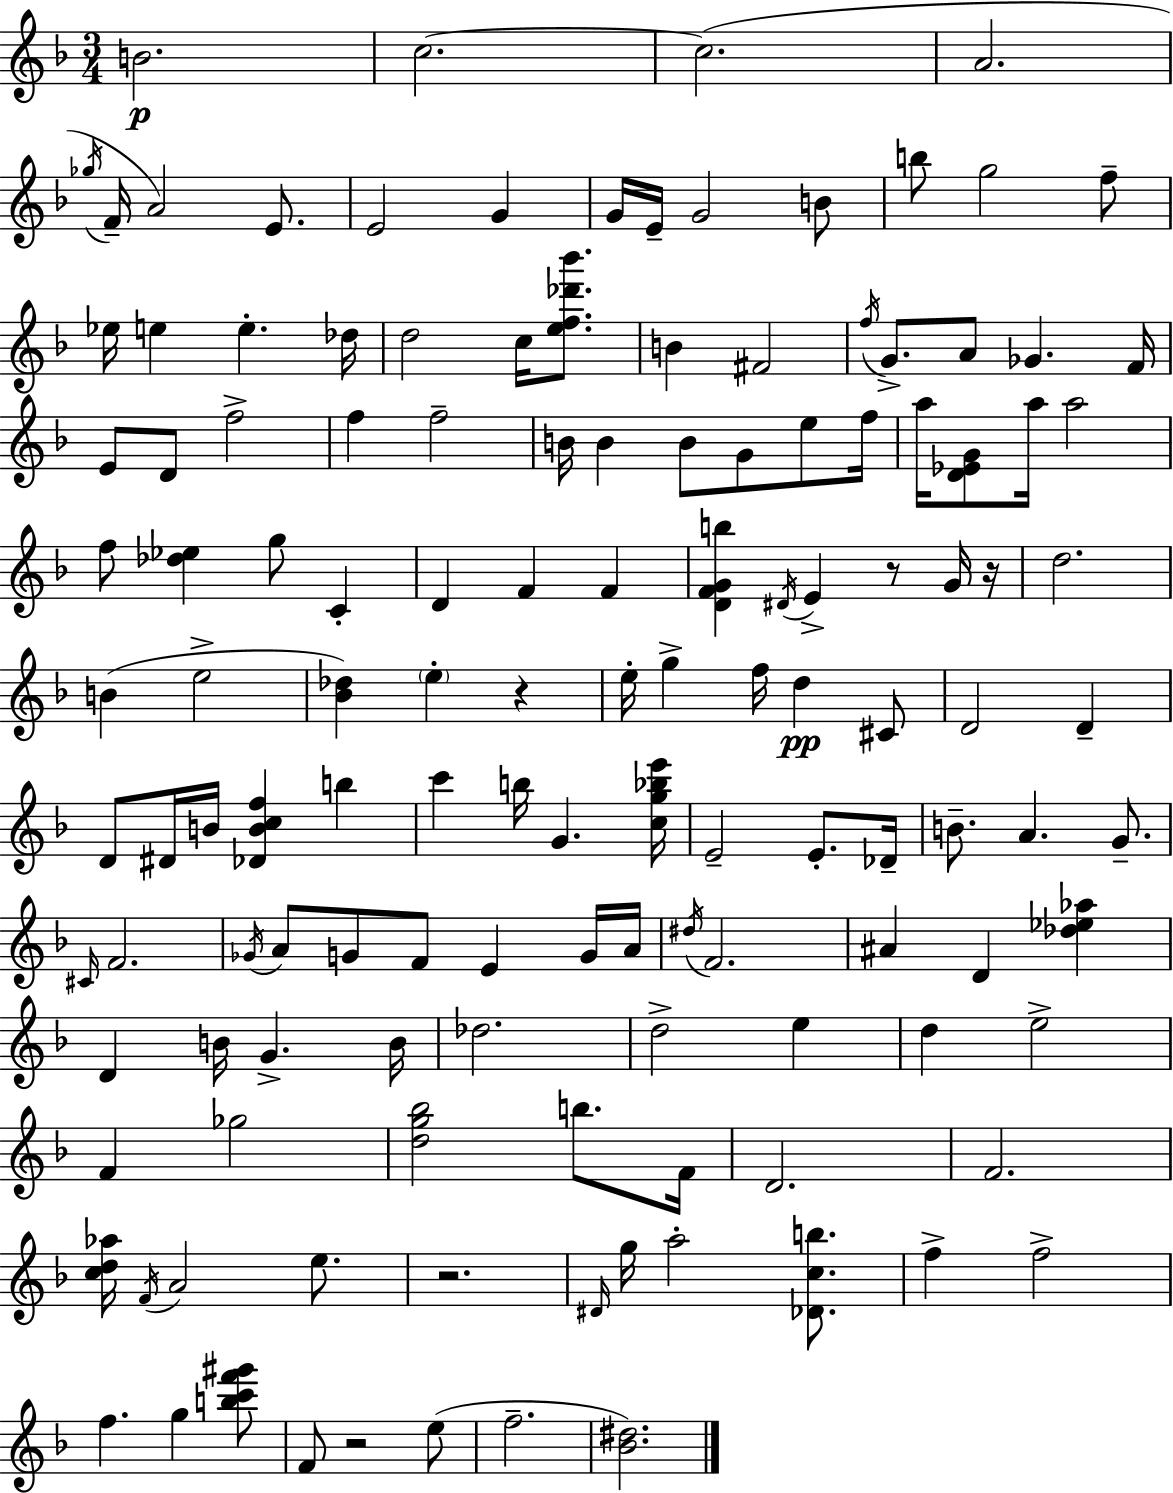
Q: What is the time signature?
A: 3/4